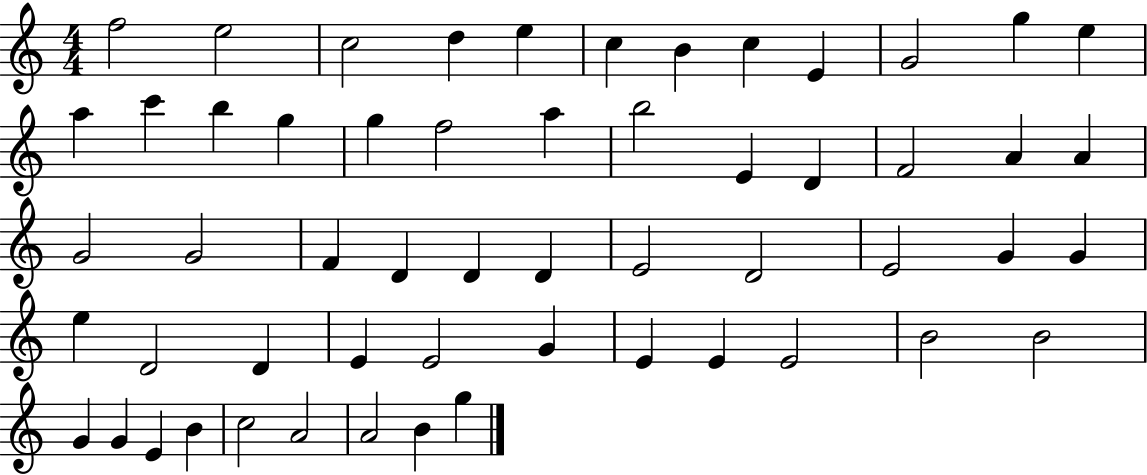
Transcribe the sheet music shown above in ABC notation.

X:1
T:
M:4/4
L:1/8
K:C
f4 e4 | c4 d2 e2 | c2 B2 c2 E2 | G4 g2 e2 |
a2 c'2 b2 g2 | g2 f4 a2 | b4 E2 D2 | F4 A2 A2 |
G4 G4 | F2 D2 D2 D2 | E4 D4 | E4 G2 G2 |
e2 D4 D2 | E2 E4 G2 | E2 E2 E4 | B4 B4 |
G2 G2 E2 B2 | c4 A4 | A4 B2 g2 |]